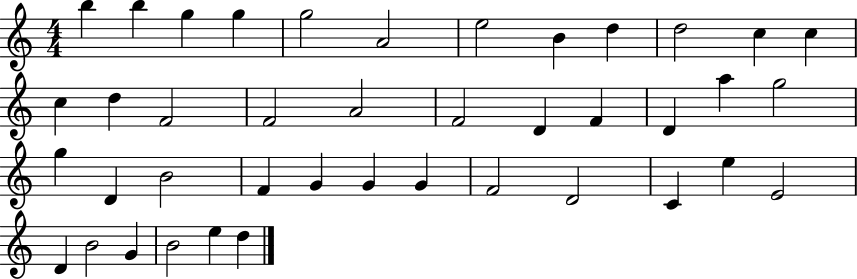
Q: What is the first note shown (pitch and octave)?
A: B5